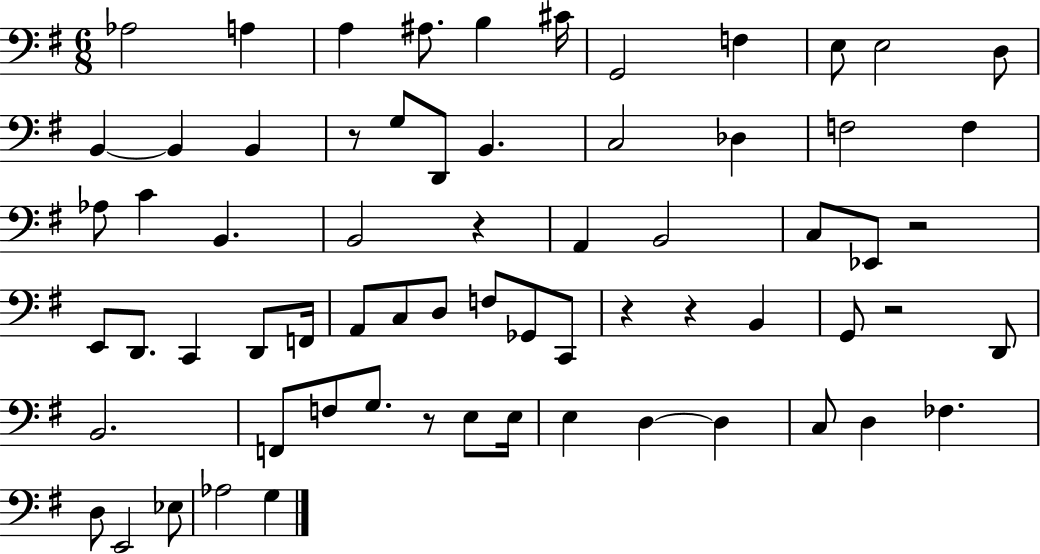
Ab3/h A3/q A3/q A#3/e. B3/q C#4/s G2/h F3/q E3/e E3/h D3/e B2/q B2/q B2/q R/e G3/e D2/e B2/q. C3/h Db3/q F3/h F3/q Ab3/e C4/q B2/q. B2/h R/q A2/q B2/h C3/e Eb2/e R/h E2/e D2/e. C2/q D2/e F2/s A2/e C3/e D3/e F3/e Gb2/e C2/e R/q R/q B2/q G2/e R/h D2/e B2/h. F2/e F3/e G3/e. R/e E3/e E3/s E3/q D3/q D3/q C3/e D3/q Fb3/q. D3/e E2/h Eb3/e Ab3/h G3/q